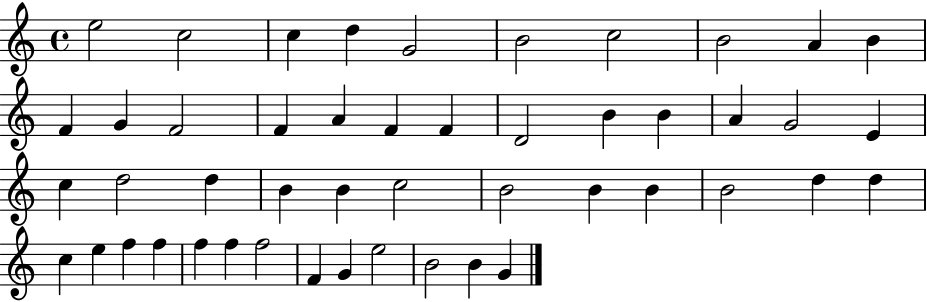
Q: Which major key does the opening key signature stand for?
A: C major